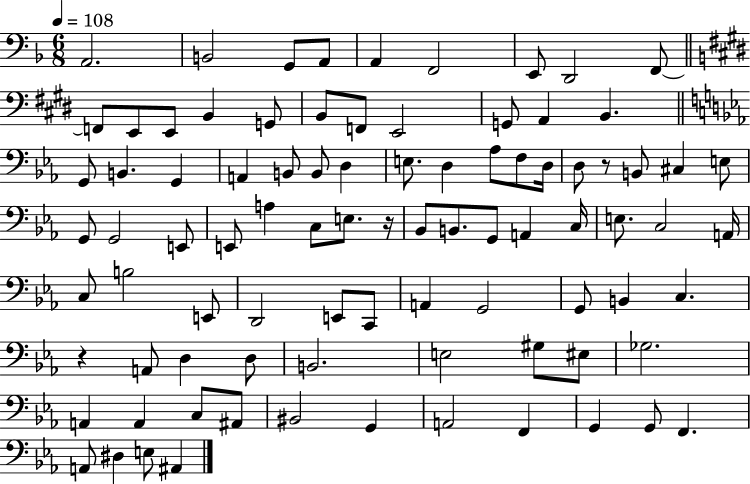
X:1
T:
M:6/8
L:1/8
Q:1/4=108
K:F clef=bass
A,,6 | =B,,4 G,, A,, | A,,2 F,,4 | E,, D,,4 F,,- ||
K:E clef=bass
=F,, E,, E,, B,,2 =G,, | B,, =F,, E,,4 | =G,, A,,2 B,,3 ||
K:Cm clef=bass
G,, =B,,3 G,,2 | =A,,2 =B,, =B,, D,2 | =E,3/2 D,2 A, F, D,/2 | D, z =B,, ^C,2 =E, |
G,, G,,4 =E,, | =E,, =A,2 C, =E,3/2 z/2 | B,, =B,,3/2 G,, =A,,2 C,/2 | =E,3/2 C,4 =A,,/2 |
C, =B,4 =E,, | D,,4 =E,, C,, | =A,,2 G,,4 | G,, =B,,2 C,3 |
z2 =A,, D,2 D, | =B,,6 | =E,4 ^G, ^E, | _G,6 |
=A,,2 =A,,2 C, ^A,, | ^B,,4 G,,2 | =A,,4 F,,2 | G,,2 G,, F,,3 |
=A,, ^D,2 =E, ^A,,2 |]